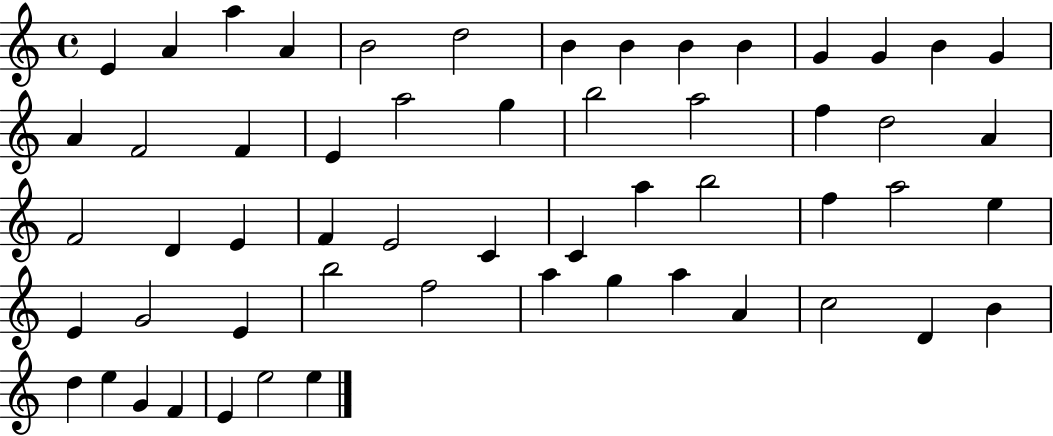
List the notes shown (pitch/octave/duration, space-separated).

E4/q A4/q A5/q A4/q B4/h D5/h B4/q B4/q B4/q B4/q G4/q G4/q B4/q G4/q A4/q F4/h F4/q E4/q A5/h G5/q B5/h A5/h F5/q D5/h A4/q F4/h D4/q E4/q F4/q E4/h C4/q C4/q A5/q B5/h F5/q A5/h E5/q E4/q G4/h E4/q B5/h F5/h A5/q G5/q A5/q A4/q C5/h D4/q B4/q D5/q E5/q G4/q F4/q E4/q E5/h E5/q